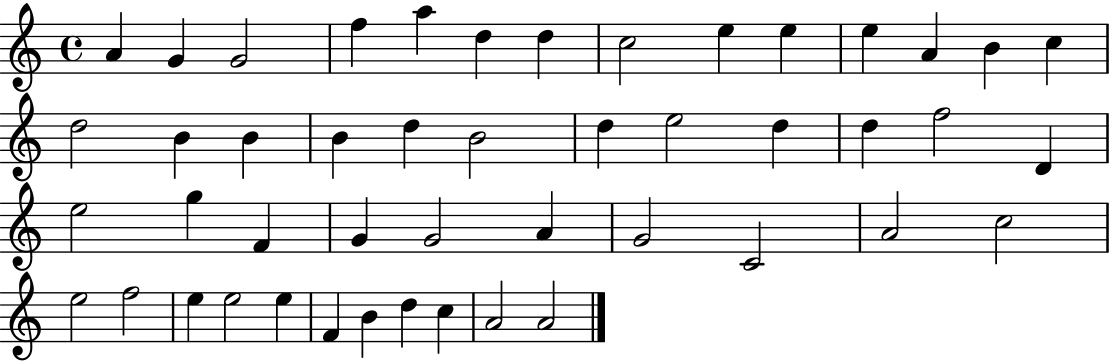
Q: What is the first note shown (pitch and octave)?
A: A4